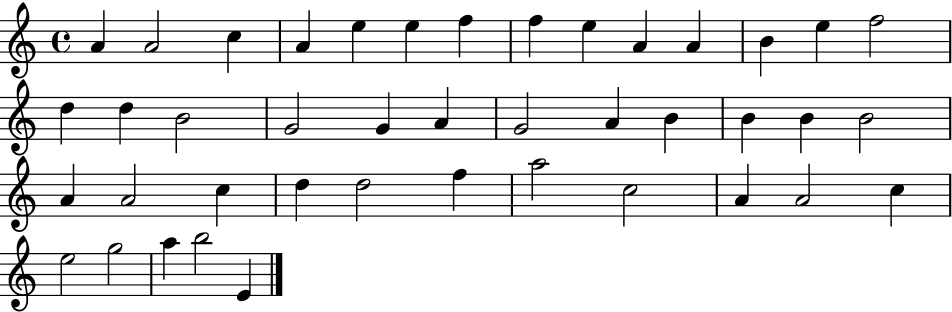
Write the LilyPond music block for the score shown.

{
  \clef treble
  \time 4/4
  \defaultTimeSignature
  \key c \major
  a'4 a'2 c''4 | a'4 e''4 e''4 f''4 | f''4 e''4 a'4 a'4 | b'4 e''4 f''2 | \break d''4 d''4 b'2 | g'2 g'4 a'4 | g'2 a'4 b'4 | b'4 b'4 b'2 | \break a'4 a'2 c''4 | d''4 d''2 f''4 | a''2 c''2 | a'4 a'2 c''4 | \break e''2 g''2 | a''4 b''2 e'4 | \bar "|."
}